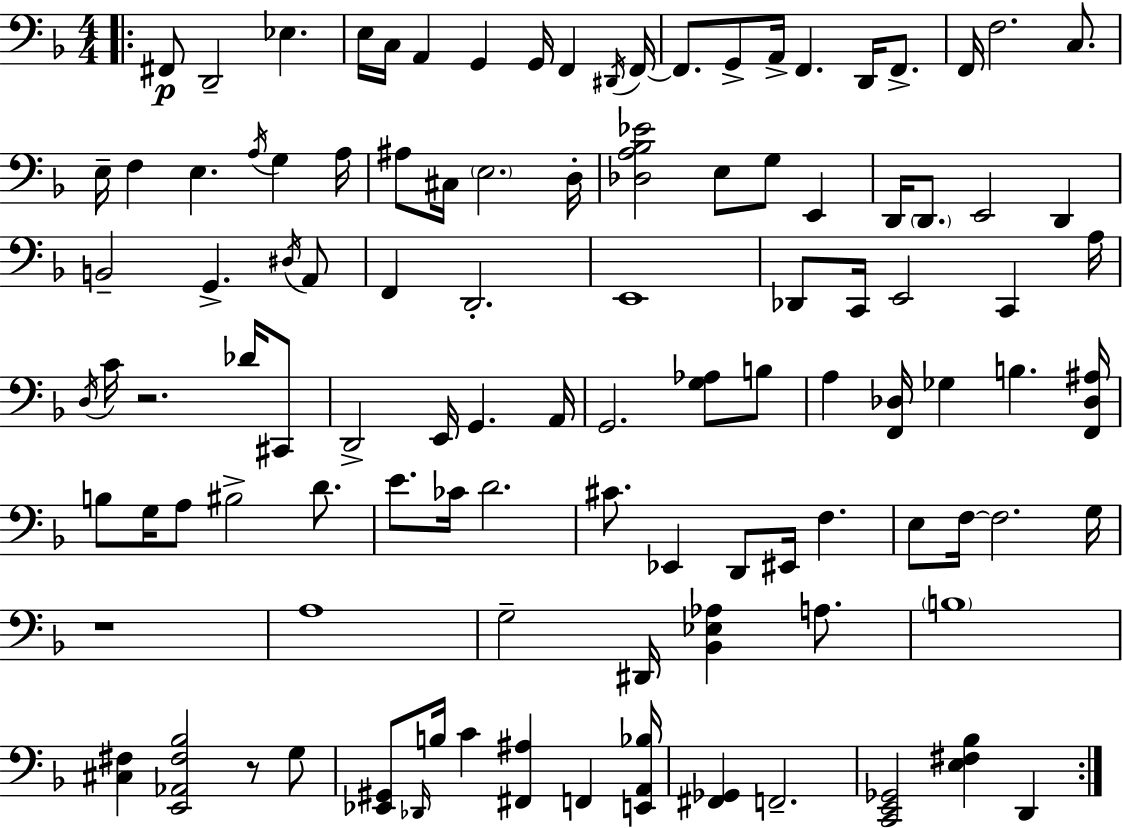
F#2/e D2/h Eb3/q. E3/s C3/s A2/q G2/q G2/s F2/q {D#2/s} F2/s F2/e. G2/e A2/s F2/q. D2/s F2/e. F2/s F3/h. C3/e. E3/s F3/q E3/q. {A3/s} G3/q A3/s A#3/e C#3/s E3/h. D3/s [Db3,A3,Bb3,Eb4]/h E3/e G3/e E2/q D2/s D2/e. E2/h D2/q B2/h G2/q. {D#3/s} A2/e F2/q D2/h. E2/w Db2/e C2/s E2/h C2/q A3/s {D3/s} C4/s R/h. Db4/s C#2/e D2/h E2/s G2/q. A2/s G2/h. [G3,Ab3]/e B3/e A3/q [F2,Db3]/s Gb3/q B3/q. [F2,Db3,A#3]/s B3/e G3/s A3/e B#3/h D4/e. E4/e. Cb4/s D4/h. C#4/e. Eb2/q D2/e E#2/s F3/q. E3/e F3/s F3/h. G3/s R/w A3/w G3/h D#2/s [Bb2,Eb3,Ab3]/q A3/e. B3/w [C#3,F#3]/q [E2,Ab2,F#3,Bb3]/h R/e G3/e [Eb2,G#2]/e {Db2/s} B3/s C4/q [F#2,A#3]/q F2/q [E2,A2,Bb3]/s [F#2,Gb2]/q F2/h. [C2,E2,Gb2]/h [E3,F#3,Bb3]/q D2/q